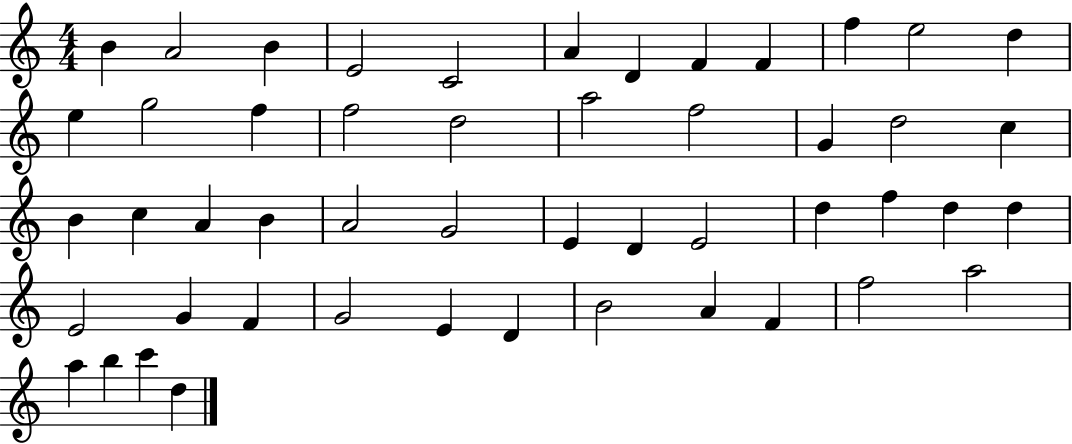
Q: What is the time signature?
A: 4/4